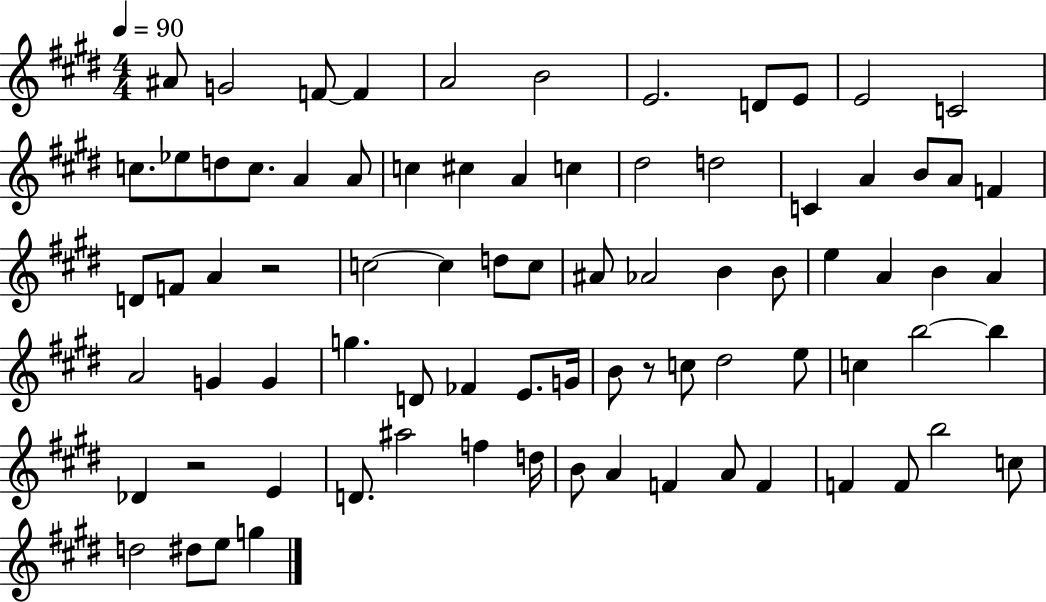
{
  \clef treble
  \numericTimeSignature
  \time 4/4
  \key e \major
  \tempo 4 = 90
  ais'8 g'2 f'8~ f'4 | a'2 b'2 | e'2. d'8 e'8 | e'2 c'2 | \break c''8. ees''8 d''8 c''8. a'4 a'8 | c''4 cis''4 a'4 c''4 | dis''2 d''2 | c'4 a'4 b'8 a'8 f'4 | \break d'8 f'8 a'4 r2 | c''2~ c''4 d''8 c''8 | ais'8 aes'2 b'4 b'8 | e''4 a'4 b'4 a'4 | \break a'2 g'4 g'4 | g''4. d'8 fes'4 e'8. g'16 | b'8 r8 c''8 dis''2 e''8 | c''4 b''2~ b''4 | \break des'4 r2 e'4 | d'8. ais''2 f''4 d''16 | b'8 a'4 f'4 a'8 f'4 | f'4 f'8 b''2 c''8 | \break d''2 dis''8 e''8 g''4 | \bar "|."
}